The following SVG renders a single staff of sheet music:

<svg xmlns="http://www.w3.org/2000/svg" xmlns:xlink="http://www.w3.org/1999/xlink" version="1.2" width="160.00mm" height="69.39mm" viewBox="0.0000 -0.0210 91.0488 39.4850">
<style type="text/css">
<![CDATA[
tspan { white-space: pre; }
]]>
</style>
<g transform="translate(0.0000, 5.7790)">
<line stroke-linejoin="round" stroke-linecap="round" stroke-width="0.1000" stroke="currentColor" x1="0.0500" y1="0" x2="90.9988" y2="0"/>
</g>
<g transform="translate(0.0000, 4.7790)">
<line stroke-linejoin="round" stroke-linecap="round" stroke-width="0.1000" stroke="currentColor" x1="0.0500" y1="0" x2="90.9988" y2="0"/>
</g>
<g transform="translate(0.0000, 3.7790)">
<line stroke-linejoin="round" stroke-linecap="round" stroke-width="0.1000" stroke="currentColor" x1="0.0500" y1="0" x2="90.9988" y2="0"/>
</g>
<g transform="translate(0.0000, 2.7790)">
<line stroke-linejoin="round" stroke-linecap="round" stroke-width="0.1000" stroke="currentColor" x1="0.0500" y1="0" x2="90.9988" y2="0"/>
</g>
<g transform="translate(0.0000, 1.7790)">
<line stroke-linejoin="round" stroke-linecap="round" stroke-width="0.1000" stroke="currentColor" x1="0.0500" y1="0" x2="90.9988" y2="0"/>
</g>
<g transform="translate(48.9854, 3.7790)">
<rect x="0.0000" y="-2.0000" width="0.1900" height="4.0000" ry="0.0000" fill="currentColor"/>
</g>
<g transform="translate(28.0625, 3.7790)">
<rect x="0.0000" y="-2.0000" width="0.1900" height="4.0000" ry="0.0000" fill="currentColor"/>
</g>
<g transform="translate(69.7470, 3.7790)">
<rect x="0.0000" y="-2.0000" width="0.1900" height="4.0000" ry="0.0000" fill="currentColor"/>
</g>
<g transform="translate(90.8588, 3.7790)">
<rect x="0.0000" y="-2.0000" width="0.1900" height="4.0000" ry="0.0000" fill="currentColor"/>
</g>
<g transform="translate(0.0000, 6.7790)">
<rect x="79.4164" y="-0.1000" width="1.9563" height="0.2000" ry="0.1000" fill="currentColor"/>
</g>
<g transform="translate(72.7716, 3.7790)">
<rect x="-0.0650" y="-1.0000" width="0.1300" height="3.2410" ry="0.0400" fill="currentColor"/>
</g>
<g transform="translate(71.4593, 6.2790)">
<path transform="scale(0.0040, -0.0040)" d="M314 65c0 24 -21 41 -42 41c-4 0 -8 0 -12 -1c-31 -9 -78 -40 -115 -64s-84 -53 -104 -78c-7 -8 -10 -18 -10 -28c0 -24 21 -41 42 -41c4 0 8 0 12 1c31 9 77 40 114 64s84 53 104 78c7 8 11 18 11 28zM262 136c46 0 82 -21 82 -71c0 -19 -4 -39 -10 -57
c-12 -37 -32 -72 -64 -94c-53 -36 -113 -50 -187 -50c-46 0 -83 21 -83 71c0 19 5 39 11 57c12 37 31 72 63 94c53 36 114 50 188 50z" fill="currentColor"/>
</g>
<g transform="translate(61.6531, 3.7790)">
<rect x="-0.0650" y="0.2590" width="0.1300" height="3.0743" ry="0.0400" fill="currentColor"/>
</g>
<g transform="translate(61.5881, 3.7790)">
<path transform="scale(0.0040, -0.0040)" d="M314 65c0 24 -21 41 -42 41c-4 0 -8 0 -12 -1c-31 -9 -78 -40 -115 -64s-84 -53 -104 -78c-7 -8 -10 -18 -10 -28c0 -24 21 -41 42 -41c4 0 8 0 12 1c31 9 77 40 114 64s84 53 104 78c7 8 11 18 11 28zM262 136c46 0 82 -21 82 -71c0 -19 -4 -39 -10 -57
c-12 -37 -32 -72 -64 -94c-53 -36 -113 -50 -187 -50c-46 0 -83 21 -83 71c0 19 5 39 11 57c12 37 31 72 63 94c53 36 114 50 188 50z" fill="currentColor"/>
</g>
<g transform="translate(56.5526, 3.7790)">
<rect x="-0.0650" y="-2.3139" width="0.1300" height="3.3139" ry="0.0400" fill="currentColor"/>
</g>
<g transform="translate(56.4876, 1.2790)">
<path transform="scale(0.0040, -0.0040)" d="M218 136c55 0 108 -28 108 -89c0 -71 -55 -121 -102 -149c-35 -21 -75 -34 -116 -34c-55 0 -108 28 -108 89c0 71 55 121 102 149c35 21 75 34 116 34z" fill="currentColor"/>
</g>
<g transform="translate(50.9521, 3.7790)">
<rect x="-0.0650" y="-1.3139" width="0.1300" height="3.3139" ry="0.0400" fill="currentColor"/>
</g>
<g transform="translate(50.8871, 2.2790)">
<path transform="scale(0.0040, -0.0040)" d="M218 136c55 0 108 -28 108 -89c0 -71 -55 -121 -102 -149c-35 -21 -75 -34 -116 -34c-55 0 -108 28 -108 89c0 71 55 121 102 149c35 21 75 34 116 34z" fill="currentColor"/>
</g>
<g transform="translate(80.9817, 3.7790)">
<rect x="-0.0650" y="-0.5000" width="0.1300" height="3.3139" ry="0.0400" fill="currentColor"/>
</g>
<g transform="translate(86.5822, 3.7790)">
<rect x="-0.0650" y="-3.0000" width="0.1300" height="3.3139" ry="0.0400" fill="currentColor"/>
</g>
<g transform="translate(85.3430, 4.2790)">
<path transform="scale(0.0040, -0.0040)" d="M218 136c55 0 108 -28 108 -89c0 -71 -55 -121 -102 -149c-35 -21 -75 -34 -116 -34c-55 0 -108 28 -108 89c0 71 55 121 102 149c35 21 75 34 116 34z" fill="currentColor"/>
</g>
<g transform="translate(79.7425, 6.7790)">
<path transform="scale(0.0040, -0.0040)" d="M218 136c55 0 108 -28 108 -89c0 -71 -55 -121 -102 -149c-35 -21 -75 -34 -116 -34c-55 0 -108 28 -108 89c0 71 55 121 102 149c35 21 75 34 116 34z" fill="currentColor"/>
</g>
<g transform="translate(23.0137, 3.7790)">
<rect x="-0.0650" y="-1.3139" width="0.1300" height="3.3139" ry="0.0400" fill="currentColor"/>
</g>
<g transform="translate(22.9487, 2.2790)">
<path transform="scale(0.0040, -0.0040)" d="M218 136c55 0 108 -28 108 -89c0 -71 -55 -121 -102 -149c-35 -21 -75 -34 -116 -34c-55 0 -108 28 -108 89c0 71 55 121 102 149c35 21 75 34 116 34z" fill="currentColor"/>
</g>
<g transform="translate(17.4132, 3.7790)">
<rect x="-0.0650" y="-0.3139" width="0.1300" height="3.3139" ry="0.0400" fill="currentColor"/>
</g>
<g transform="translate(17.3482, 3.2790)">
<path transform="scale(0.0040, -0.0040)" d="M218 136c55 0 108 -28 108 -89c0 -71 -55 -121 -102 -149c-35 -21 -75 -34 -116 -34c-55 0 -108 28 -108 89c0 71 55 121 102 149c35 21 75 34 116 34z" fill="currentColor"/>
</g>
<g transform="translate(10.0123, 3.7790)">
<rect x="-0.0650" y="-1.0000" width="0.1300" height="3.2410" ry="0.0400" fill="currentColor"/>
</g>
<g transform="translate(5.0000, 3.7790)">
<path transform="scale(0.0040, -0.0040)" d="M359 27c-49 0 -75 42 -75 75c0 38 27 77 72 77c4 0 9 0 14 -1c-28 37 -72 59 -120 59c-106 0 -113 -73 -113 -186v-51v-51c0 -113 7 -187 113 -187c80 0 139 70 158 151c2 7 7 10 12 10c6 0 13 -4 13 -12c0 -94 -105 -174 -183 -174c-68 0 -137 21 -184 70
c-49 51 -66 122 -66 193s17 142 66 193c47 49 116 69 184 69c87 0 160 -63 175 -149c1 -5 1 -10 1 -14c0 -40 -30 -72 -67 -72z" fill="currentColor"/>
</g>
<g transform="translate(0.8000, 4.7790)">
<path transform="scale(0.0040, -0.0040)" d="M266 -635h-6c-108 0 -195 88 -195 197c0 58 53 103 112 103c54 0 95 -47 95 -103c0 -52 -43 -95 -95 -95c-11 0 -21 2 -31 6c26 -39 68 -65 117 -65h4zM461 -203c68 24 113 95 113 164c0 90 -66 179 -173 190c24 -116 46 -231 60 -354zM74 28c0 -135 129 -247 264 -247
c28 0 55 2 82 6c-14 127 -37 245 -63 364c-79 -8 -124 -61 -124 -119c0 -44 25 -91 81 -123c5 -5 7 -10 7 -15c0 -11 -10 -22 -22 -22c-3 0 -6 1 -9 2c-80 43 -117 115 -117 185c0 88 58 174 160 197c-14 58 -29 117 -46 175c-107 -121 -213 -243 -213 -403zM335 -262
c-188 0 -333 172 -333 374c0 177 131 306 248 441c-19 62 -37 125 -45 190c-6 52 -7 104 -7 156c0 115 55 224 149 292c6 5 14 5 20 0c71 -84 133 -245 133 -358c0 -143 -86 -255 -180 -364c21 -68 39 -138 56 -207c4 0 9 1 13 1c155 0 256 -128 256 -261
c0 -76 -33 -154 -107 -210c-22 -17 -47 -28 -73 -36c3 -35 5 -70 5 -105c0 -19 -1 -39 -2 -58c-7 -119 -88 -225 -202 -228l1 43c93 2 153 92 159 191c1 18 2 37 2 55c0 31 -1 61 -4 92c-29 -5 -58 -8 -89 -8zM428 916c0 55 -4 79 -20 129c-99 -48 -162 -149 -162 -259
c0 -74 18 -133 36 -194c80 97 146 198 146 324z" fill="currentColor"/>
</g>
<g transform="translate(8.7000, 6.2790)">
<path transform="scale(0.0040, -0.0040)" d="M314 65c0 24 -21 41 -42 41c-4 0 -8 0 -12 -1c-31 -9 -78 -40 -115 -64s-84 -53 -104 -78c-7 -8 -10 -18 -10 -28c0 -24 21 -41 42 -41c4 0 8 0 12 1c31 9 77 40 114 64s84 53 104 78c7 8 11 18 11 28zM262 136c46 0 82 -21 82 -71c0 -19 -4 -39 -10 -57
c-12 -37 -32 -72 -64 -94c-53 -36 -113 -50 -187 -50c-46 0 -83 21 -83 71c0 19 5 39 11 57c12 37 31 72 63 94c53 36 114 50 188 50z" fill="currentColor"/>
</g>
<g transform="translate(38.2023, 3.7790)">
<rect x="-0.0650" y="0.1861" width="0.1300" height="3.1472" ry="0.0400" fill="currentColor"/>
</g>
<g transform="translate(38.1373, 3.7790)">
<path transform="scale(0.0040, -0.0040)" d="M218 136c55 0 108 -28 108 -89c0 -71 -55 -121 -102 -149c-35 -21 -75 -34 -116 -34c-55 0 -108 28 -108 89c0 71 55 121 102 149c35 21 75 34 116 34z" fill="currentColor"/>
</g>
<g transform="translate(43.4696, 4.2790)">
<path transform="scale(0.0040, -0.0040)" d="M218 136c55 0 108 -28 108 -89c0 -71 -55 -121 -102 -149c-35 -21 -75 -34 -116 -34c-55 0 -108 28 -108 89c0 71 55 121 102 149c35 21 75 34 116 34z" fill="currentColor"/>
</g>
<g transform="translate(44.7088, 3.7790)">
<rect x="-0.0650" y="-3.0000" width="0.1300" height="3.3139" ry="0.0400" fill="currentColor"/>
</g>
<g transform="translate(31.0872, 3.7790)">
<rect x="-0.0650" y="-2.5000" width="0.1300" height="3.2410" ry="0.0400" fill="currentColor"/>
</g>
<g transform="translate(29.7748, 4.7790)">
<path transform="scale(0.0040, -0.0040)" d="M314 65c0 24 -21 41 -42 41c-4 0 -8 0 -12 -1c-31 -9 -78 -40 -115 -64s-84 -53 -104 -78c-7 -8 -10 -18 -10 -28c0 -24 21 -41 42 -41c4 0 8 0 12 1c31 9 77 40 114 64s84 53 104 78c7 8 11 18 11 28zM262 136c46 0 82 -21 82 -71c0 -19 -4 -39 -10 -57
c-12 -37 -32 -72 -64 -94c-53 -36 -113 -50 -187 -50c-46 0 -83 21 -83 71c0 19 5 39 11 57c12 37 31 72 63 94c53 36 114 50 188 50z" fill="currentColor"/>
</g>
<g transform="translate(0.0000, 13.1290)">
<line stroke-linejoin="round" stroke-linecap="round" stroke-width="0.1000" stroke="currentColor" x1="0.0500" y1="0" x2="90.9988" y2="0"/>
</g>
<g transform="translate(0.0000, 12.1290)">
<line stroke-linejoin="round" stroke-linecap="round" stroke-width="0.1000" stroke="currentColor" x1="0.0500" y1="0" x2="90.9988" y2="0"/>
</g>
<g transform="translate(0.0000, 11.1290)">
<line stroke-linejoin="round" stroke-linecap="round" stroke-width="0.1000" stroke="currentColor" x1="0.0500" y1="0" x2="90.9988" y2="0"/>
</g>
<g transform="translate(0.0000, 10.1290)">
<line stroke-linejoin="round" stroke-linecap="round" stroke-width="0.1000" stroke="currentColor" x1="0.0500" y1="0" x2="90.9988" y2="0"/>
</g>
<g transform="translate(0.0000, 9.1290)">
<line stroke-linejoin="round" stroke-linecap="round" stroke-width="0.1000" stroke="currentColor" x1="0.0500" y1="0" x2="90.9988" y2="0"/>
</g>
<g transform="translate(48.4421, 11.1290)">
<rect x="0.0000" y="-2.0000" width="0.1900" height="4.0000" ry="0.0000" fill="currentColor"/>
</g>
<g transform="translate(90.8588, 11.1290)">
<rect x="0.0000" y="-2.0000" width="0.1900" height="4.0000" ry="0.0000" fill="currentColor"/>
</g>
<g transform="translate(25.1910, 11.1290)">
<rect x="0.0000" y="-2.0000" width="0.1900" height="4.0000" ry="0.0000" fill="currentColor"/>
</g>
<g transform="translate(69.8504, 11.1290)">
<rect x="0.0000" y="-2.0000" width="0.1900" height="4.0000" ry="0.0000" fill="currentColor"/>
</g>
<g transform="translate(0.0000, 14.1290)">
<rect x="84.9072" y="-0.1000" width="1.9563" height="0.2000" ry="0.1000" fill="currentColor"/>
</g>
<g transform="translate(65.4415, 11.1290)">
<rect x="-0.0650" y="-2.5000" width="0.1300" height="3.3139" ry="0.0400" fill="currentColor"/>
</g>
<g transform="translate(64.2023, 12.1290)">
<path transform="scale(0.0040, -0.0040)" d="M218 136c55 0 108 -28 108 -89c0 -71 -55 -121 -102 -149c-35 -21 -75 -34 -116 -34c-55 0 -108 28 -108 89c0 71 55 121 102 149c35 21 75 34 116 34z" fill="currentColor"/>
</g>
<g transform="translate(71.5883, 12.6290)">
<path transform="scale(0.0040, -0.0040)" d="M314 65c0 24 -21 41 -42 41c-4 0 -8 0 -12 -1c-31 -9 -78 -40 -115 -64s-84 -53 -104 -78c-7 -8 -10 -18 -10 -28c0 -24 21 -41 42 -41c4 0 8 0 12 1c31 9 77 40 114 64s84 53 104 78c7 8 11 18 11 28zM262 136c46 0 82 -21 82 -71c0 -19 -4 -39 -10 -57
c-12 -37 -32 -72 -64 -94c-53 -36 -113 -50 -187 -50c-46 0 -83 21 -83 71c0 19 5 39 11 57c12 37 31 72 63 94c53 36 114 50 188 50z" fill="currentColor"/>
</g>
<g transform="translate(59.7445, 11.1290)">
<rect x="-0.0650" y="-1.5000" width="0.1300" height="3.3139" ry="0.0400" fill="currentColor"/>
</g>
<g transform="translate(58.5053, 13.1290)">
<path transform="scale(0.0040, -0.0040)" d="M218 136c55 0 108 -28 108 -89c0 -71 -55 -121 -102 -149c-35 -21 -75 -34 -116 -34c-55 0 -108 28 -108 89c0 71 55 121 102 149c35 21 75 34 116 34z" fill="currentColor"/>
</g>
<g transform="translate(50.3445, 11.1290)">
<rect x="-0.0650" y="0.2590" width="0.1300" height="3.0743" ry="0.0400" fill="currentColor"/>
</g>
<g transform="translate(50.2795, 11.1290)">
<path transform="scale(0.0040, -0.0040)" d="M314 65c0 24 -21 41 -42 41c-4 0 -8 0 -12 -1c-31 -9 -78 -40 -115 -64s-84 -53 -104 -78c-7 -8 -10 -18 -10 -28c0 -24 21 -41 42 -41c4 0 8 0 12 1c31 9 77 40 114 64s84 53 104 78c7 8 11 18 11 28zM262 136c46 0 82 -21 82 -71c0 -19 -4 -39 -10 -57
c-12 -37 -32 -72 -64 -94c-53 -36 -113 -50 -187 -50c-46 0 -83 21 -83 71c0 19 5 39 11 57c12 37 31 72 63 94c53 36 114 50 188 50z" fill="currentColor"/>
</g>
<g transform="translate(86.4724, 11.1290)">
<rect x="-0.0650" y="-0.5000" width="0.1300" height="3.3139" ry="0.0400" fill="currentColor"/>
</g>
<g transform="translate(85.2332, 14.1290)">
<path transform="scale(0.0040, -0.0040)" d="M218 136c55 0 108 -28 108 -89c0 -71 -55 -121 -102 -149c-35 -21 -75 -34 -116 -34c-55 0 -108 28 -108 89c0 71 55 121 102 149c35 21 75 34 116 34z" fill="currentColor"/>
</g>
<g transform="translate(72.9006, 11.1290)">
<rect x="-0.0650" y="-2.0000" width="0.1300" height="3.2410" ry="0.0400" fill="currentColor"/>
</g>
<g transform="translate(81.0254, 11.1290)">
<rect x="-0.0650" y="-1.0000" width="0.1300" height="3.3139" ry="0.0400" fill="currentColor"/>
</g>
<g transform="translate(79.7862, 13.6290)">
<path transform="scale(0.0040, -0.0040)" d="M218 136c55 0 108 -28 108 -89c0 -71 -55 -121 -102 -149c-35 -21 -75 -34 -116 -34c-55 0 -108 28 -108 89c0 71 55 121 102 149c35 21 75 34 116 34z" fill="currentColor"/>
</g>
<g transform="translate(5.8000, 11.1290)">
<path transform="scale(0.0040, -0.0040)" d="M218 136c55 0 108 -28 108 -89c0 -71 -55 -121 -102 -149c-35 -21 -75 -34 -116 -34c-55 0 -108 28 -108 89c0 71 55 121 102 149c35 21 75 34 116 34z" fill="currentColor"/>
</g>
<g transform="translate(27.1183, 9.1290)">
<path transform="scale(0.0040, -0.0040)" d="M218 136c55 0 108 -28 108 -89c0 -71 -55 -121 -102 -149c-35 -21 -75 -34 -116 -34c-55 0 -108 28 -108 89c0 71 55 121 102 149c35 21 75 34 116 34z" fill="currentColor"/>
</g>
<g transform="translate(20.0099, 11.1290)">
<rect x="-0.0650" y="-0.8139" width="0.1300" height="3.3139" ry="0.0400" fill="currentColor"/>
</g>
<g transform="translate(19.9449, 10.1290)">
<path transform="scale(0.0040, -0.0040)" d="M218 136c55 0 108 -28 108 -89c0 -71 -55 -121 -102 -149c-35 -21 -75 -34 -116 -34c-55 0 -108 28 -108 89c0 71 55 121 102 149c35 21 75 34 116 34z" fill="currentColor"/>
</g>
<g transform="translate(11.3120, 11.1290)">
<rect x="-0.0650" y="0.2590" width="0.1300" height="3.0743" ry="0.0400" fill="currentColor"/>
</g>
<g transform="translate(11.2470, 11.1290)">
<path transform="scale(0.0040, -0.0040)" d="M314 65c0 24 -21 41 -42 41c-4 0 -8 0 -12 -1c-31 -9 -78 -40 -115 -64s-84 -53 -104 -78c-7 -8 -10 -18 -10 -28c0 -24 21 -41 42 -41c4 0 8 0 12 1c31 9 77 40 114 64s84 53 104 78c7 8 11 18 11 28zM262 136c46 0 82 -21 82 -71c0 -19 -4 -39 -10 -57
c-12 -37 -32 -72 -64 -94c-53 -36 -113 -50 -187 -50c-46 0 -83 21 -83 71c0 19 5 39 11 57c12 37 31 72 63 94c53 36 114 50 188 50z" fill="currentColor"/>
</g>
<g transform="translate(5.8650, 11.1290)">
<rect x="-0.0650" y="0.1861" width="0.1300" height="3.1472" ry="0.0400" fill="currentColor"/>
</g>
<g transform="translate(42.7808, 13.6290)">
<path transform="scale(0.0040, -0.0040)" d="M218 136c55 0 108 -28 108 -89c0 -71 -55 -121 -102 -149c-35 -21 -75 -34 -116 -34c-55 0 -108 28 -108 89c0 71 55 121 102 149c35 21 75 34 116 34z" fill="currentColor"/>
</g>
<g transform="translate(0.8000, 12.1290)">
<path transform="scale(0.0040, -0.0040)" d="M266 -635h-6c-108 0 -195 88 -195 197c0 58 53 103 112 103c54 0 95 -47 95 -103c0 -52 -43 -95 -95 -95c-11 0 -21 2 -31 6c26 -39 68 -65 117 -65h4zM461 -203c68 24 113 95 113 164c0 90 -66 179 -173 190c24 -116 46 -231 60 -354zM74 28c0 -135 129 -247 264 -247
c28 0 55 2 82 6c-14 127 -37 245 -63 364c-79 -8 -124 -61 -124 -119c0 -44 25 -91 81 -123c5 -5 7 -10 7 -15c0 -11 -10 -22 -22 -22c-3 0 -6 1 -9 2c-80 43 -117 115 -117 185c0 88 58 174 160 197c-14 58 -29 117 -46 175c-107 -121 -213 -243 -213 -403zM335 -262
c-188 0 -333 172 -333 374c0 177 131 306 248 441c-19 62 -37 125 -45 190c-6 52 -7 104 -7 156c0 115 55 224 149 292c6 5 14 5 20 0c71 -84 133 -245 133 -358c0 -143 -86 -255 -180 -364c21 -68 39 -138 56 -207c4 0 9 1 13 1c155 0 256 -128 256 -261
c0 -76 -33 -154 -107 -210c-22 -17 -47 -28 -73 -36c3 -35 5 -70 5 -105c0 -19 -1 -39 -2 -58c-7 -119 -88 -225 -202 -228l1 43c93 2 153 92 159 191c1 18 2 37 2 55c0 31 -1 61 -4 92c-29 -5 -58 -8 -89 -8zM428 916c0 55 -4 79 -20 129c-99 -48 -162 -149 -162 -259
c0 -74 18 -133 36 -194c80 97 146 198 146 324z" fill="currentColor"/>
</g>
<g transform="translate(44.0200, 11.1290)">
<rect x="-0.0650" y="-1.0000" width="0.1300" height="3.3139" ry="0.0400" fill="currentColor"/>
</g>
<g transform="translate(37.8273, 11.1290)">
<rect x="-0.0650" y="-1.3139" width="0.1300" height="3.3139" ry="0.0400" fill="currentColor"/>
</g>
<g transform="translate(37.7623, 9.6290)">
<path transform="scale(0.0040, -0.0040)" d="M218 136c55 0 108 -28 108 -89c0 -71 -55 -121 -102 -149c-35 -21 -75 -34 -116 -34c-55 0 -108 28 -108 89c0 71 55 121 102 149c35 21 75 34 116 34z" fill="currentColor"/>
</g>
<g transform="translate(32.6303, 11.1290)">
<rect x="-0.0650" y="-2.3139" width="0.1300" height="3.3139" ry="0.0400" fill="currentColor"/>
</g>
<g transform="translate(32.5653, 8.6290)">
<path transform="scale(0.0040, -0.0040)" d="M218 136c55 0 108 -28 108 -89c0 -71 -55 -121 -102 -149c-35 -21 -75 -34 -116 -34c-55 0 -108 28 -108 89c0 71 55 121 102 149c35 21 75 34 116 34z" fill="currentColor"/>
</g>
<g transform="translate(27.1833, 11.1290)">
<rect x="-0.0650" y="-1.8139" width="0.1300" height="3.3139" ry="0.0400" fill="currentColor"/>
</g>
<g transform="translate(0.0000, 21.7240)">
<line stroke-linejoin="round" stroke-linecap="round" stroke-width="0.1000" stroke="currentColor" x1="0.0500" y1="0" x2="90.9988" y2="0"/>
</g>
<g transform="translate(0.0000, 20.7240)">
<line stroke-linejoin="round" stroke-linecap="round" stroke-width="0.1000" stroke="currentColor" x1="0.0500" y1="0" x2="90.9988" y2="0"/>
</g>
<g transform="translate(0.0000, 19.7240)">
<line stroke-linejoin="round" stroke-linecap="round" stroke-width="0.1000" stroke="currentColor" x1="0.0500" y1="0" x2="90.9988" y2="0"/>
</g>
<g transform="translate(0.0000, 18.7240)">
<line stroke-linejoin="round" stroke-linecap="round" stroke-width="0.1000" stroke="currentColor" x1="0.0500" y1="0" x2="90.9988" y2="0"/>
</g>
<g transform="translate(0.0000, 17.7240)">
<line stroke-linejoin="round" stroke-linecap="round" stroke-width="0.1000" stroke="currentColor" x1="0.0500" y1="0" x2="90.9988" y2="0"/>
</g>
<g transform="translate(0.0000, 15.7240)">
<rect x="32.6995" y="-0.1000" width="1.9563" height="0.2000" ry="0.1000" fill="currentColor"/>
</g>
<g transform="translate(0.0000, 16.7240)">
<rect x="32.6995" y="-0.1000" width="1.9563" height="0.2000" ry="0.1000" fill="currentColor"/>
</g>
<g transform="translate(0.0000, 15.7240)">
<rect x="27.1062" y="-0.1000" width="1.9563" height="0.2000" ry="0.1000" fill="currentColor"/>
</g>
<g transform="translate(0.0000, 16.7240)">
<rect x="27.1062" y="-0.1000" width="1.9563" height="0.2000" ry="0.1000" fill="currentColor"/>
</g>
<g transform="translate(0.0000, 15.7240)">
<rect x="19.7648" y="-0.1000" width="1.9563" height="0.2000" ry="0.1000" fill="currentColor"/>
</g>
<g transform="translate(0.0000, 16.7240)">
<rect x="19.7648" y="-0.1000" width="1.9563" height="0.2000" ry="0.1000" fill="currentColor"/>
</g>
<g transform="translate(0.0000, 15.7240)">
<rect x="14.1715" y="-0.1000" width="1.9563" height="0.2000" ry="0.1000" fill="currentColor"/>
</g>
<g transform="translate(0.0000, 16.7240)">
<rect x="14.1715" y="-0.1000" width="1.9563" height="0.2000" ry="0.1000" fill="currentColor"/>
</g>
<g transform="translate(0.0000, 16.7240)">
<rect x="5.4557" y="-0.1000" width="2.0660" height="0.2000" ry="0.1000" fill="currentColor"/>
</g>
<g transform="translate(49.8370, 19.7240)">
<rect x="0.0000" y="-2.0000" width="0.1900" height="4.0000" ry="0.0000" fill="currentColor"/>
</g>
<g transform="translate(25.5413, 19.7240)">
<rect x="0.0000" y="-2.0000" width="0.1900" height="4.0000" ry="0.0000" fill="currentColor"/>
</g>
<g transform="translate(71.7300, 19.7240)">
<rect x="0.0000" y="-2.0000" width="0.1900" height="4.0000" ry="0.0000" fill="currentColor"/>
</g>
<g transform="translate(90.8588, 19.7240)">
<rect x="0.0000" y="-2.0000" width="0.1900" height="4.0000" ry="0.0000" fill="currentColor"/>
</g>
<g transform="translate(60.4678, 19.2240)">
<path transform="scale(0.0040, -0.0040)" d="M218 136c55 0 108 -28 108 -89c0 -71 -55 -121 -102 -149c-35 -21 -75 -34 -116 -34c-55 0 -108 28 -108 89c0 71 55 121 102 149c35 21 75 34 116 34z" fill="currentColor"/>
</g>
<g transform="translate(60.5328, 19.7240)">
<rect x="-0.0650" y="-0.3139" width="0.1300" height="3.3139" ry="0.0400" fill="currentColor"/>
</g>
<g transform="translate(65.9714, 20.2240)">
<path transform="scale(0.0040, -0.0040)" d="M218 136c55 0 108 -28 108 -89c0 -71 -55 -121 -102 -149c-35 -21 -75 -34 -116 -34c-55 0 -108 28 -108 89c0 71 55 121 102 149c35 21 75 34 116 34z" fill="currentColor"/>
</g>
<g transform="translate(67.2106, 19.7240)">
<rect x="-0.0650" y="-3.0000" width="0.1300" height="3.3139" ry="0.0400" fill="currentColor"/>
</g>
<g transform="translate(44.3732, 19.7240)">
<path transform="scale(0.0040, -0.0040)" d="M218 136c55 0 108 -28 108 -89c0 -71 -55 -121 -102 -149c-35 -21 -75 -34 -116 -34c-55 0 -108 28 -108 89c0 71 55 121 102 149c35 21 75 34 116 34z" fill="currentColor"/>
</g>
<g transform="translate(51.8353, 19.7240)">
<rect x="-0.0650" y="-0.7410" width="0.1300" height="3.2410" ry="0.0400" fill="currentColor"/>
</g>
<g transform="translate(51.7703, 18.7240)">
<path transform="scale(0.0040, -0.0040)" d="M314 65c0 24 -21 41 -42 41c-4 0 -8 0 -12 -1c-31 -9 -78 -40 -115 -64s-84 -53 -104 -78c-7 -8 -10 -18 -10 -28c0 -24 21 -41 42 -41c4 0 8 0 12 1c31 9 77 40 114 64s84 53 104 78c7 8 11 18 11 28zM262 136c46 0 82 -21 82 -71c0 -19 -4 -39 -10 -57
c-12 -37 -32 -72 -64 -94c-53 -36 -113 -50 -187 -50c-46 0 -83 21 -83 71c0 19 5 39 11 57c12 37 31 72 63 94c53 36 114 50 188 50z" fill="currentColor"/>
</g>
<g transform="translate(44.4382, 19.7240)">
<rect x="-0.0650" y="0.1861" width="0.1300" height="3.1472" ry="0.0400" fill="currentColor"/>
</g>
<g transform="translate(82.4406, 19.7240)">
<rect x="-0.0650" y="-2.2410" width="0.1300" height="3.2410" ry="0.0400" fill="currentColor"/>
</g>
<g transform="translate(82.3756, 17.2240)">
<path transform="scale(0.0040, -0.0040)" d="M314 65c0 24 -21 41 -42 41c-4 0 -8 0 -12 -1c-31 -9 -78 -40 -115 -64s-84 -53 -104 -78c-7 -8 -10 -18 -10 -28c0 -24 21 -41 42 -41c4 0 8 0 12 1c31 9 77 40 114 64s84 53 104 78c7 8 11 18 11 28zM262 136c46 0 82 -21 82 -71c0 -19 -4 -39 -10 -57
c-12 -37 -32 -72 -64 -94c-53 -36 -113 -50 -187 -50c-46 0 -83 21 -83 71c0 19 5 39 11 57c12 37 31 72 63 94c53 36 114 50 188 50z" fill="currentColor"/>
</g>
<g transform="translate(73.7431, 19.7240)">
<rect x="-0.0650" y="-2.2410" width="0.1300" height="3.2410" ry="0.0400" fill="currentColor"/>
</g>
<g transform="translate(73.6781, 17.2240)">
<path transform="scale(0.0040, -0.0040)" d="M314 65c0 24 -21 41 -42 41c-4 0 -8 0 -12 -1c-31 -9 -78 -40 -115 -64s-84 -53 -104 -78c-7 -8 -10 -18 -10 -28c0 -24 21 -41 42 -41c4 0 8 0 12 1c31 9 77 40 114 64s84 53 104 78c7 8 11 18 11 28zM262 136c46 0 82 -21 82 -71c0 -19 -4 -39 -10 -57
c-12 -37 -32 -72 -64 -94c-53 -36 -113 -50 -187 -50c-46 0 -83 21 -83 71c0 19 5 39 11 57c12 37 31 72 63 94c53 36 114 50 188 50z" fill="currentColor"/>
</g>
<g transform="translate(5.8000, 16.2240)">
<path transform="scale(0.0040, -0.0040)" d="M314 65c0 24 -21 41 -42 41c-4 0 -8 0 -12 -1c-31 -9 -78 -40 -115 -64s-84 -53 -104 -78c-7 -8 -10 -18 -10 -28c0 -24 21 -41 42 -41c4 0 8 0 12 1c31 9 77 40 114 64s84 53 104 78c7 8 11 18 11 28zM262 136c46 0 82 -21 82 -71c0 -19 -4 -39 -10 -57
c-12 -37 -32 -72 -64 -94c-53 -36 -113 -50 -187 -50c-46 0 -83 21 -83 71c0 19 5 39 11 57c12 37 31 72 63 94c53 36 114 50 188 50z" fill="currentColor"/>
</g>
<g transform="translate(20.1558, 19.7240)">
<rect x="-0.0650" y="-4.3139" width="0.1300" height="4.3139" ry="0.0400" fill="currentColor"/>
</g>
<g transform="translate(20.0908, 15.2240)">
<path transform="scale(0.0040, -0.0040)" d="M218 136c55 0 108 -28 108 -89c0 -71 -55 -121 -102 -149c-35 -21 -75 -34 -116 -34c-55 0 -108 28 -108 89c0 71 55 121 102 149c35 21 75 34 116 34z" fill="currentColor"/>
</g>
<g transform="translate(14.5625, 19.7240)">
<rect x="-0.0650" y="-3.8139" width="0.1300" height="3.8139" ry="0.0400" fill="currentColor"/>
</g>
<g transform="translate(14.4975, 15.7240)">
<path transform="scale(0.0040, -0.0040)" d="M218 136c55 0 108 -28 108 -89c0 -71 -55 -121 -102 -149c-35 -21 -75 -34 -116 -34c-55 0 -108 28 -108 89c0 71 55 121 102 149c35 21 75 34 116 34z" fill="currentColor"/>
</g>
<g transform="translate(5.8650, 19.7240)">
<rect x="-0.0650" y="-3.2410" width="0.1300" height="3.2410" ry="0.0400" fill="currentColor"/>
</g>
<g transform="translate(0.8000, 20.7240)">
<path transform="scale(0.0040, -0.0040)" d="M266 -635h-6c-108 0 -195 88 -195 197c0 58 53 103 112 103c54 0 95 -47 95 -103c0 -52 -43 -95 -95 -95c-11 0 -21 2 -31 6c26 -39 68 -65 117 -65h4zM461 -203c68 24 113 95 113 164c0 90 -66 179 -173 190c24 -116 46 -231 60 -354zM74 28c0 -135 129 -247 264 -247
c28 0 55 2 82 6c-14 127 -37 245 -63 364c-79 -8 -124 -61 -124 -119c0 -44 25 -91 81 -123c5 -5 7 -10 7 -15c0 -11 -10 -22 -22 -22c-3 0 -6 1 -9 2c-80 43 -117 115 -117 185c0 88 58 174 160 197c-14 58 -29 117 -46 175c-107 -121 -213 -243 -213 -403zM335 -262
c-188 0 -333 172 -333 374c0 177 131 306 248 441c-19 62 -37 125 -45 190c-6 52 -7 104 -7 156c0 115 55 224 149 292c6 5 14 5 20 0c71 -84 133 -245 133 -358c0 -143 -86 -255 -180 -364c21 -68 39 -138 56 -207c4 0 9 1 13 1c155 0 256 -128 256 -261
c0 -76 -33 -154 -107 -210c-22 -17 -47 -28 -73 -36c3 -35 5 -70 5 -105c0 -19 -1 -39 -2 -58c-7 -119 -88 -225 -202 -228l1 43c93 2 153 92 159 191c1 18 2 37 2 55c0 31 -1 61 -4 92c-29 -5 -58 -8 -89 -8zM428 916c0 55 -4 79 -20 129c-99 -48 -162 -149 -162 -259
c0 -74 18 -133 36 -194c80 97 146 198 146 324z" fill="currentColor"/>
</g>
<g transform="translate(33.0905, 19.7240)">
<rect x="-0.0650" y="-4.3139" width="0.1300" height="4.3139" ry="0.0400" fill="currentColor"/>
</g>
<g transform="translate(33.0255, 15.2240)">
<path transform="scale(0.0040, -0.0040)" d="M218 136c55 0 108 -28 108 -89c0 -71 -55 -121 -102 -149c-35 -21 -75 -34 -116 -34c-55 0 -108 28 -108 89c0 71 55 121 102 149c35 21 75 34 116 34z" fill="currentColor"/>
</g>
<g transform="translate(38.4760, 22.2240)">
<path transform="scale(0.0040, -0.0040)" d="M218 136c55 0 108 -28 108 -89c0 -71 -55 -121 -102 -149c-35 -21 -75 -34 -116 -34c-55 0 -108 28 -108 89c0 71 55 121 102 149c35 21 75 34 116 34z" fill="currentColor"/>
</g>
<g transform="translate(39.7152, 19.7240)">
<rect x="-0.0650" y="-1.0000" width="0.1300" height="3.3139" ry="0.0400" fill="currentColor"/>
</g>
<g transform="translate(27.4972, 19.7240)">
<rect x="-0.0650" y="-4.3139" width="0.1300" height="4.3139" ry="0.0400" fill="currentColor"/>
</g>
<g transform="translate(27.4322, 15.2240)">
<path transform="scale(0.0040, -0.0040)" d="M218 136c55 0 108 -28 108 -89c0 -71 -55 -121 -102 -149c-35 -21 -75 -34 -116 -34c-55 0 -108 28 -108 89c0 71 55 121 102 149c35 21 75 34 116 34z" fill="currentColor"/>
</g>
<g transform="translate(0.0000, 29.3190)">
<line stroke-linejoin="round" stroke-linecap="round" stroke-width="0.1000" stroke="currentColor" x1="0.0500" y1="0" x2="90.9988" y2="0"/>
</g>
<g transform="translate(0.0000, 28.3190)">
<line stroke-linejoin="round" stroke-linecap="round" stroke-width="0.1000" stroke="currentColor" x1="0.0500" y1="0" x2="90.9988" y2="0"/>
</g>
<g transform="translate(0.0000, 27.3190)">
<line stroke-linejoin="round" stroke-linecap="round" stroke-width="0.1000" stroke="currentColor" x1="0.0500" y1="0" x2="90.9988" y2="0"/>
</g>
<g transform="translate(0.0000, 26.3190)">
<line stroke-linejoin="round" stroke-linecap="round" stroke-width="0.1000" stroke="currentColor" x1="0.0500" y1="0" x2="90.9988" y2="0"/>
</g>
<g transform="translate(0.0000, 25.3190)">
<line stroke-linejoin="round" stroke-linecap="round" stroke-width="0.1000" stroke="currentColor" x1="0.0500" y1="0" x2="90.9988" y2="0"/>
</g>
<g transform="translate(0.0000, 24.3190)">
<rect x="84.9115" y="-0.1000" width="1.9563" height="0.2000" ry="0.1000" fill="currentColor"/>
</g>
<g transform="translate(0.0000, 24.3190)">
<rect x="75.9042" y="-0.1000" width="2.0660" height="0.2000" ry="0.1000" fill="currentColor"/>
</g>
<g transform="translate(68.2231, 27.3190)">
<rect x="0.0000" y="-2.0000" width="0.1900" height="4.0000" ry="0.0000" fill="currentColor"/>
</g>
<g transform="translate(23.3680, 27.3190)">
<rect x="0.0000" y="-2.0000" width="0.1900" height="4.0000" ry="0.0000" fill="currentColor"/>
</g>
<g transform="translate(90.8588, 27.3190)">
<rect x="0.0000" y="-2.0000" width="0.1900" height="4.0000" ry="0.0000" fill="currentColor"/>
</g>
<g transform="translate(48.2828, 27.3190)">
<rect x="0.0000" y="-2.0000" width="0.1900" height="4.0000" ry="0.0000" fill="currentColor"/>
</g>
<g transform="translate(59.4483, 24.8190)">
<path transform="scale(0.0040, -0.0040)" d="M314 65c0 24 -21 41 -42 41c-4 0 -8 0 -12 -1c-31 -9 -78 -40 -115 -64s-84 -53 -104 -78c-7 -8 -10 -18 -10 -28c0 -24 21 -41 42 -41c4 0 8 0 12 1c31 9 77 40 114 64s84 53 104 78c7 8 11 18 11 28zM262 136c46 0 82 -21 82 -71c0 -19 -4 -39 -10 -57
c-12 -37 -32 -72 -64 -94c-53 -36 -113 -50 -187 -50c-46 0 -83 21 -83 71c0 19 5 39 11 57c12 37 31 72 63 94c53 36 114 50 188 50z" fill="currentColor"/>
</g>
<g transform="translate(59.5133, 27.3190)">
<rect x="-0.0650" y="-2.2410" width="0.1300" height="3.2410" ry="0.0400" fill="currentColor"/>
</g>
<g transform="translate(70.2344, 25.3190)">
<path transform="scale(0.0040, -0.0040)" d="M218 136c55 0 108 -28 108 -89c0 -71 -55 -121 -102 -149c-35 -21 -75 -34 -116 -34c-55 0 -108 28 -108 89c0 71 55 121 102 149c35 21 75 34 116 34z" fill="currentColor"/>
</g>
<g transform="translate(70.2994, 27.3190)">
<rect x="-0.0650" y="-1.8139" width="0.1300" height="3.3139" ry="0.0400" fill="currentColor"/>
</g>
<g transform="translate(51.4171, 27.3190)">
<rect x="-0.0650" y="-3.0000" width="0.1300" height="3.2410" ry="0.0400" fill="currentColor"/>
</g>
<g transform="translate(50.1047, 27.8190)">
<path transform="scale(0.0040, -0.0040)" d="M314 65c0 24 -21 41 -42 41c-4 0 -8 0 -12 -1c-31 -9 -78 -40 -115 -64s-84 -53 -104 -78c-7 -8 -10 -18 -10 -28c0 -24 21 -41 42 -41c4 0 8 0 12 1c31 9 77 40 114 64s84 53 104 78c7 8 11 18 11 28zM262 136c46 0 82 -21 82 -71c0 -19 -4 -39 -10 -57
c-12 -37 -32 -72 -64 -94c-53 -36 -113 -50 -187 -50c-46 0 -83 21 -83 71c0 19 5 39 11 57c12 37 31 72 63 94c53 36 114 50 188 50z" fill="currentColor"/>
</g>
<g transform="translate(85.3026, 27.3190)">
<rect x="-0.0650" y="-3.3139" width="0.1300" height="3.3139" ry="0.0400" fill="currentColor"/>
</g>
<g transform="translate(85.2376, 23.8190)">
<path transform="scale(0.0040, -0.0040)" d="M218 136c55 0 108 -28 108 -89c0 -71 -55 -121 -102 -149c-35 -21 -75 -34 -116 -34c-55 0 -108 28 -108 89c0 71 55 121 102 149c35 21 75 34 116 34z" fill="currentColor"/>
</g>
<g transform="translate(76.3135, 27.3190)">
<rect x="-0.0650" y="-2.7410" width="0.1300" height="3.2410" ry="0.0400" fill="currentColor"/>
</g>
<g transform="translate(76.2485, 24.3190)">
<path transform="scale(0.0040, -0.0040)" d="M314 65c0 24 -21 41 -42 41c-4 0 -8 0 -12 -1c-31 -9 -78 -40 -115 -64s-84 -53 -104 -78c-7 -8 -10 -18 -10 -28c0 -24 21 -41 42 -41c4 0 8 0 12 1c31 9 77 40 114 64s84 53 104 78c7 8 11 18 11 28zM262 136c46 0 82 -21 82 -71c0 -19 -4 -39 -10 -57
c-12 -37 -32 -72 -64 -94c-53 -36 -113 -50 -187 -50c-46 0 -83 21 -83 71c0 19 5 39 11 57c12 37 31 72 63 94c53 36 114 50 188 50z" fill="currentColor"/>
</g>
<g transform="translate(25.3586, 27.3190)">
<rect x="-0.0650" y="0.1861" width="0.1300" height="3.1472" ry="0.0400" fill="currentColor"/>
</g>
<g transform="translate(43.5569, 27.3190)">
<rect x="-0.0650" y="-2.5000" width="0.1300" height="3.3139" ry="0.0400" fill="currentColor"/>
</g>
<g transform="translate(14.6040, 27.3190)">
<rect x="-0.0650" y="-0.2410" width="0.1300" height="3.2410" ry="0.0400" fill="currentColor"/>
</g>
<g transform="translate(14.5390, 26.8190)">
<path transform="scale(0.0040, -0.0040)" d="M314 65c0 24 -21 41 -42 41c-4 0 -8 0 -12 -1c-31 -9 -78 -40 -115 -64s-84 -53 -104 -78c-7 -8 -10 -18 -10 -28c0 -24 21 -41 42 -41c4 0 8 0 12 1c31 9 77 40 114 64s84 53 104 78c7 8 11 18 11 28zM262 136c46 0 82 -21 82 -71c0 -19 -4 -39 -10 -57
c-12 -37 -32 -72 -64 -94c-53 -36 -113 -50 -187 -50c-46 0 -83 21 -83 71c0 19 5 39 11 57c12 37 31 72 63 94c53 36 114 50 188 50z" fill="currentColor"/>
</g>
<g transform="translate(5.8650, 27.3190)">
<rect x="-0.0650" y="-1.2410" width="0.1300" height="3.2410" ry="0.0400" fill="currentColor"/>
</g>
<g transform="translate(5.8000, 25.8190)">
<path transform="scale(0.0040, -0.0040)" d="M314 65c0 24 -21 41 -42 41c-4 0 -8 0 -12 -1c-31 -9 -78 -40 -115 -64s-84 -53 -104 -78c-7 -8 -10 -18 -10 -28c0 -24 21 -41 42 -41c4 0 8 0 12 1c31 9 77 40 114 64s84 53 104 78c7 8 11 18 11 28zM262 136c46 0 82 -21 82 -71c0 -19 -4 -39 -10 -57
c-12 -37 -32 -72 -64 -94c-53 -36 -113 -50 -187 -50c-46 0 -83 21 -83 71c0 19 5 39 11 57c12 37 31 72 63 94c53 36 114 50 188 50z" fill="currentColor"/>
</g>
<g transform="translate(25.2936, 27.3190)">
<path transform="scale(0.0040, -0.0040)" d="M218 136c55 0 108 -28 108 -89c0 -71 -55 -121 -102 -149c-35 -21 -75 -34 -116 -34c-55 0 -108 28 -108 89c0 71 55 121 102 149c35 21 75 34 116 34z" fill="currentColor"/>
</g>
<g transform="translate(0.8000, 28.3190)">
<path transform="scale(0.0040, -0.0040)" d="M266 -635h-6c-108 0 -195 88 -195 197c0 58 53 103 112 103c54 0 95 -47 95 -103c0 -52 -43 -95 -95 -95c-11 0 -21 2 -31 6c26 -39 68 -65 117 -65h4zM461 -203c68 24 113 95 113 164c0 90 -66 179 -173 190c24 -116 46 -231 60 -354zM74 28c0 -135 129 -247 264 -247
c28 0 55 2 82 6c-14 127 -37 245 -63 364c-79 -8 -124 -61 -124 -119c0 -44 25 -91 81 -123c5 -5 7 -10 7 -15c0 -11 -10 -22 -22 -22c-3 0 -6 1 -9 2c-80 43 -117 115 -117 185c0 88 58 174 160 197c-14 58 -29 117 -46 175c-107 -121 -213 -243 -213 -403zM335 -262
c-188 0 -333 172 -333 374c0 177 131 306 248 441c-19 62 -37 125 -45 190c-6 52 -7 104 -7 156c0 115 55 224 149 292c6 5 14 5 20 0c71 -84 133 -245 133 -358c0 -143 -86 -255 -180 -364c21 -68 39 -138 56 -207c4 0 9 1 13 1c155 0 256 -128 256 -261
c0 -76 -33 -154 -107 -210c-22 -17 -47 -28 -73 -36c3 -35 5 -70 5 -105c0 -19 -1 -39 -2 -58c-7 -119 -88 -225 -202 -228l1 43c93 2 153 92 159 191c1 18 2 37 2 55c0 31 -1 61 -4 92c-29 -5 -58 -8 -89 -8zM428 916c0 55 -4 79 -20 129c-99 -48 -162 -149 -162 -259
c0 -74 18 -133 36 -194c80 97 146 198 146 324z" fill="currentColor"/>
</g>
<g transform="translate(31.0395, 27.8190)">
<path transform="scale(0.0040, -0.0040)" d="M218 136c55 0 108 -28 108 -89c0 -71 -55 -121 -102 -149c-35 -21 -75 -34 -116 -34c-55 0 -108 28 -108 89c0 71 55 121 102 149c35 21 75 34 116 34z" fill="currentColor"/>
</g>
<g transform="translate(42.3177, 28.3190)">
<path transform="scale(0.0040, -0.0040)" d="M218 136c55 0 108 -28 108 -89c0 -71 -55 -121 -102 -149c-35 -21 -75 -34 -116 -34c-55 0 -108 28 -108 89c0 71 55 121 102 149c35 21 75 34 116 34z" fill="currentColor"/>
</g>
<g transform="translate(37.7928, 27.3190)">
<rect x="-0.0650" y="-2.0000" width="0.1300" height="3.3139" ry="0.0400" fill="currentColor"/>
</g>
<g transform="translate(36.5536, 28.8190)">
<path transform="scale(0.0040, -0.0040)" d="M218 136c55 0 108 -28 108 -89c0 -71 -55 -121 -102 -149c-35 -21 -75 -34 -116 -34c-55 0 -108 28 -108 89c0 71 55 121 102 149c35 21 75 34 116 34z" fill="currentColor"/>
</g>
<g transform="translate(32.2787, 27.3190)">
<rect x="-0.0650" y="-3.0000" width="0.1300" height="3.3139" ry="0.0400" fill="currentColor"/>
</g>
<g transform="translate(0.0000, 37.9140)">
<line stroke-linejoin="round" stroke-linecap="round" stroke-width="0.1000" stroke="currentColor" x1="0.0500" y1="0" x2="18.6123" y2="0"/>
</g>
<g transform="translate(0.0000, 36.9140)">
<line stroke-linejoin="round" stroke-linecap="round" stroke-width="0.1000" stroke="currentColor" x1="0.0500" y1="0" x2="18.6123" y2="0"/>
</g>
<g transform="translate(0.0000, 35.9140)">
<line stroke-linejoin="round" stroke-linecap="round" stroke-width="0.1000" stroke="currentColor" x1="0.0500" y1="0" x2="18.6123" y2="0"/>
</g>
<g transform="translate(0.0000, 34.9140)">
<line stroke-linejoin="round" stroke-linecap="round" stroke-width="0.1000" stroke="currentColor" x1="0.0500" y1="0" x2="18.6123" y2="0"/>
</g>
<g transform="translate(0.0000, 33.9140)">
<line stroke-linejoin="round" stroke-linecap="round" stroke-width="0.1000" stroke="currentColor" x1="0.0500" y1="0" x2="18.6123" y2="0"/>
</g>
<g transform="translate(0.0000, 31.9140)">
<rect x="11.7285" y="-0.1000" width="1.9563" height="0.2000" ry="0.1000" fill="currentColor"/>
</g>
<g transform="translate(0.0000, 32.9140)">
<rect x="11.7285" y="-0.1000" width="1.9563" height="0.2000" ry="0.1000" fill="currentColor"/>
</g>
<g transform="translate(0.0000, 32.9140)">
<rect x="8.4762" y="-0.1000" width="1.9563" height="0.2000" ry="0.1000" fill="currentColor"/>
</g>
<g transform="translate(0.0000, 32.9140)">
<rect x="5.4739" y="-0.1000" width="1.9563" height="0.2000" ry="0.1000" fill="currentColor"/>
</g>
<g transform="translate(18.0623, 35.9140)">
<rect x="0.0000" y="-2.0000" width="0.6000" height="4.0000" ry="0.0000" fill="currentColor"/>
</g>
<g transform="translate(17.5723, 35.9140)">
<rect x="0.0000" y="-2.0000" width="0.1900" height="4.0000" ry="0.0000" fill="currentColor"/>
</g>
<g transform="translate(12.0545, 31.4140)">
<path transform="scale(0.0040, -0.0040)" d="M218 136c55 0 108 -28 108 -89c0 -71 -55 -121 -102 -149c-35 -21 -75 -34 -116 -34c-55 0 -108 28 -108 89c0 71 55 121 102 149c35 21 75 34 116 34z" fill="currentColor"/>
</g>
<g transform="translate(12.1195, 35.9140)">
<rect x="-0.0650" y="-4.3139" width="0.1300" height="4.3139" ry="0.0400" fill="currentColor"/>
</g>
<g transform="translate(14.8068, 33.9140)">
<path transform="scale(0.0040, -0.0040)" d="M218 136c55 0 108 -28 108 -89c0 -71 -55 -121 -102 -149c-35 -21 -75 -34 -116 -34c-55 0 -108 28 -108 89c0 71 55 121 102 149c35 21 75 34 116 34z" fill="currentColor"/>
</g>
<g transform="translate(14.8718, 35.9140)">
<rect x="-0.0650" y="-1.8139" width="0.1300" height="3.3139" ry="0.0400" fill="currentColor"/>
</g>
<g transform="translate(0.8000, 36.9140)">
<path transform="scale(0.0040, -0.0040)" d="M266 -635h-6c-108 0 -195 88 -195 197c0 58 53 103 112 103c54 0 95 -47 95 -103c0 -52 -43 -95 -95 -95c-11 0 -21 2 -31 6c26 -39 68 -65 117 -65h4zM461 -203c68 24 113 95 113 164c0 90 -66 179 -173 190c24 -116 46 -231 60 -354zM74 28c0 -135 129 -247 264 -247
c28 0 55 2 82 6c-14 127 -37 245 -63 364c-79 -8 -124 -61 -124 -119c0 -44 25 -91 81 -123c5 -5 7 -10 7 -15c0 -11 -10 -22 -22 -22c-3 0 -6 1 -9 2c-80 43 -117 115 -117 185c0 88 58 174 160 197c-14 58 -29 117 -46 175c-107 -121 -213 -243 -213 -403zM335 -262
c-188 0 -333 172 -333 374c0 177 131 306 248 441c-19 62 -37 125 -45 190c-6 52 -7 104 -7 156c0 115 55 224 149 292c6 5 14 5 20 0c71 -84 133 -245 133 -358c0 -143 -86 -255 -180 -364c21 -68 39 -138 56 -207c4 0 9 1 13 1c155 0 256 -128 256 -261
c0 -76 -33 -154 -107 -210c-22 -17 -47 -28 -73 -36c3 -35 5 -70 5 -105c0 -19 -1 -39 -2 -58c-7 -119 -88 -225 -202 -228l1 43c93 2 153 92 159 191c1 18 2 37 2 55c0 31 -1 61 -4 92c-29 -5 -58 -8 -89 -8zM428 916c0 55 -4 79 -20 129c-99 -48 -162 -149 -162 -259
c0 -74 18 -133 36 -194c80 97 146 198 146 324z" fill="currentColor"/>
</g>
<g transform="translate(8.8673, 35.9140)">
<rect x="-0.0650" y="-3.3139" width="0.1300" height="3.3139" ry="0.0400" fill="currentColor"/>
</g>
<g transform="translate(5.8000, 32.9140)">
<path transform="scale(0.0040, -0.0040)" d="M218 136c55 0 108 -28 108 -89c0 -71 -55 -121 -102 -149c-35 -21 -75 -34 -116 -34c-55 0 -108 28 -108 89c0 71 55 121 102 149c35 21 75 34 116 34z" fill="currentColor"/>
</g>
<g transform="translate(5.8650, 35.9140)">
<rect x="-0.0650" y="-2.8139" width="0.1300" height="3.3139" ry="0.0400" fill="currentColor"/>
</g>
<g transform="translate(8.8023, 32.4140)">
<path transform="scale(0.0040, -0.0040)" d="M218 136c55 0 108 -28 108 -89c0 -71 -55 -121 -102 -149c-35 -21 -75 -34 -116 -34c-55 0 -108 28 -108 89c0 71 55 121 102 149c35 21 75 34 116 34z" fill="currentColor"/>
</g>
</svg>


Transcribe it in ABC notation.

X:1
T:
M:C
L:1/8
K:C
D4 c2 e2 | G4 B2 A2 | e2 g2 B4 | D4 C2 A2 |
B2 B4 d2 | f2 g2 e2 D2 | B4 E2 G2 | F4 D2 C2 |
b4 c'2 d'2 | d'2 d'2 D2 B2 | d4 c2 A2 | g4 g4 |
e4 c4 | B2 A2 F2 G2 | A4 g4 | f2 a4 b2 |
a2 b2 d'2 f2 |]